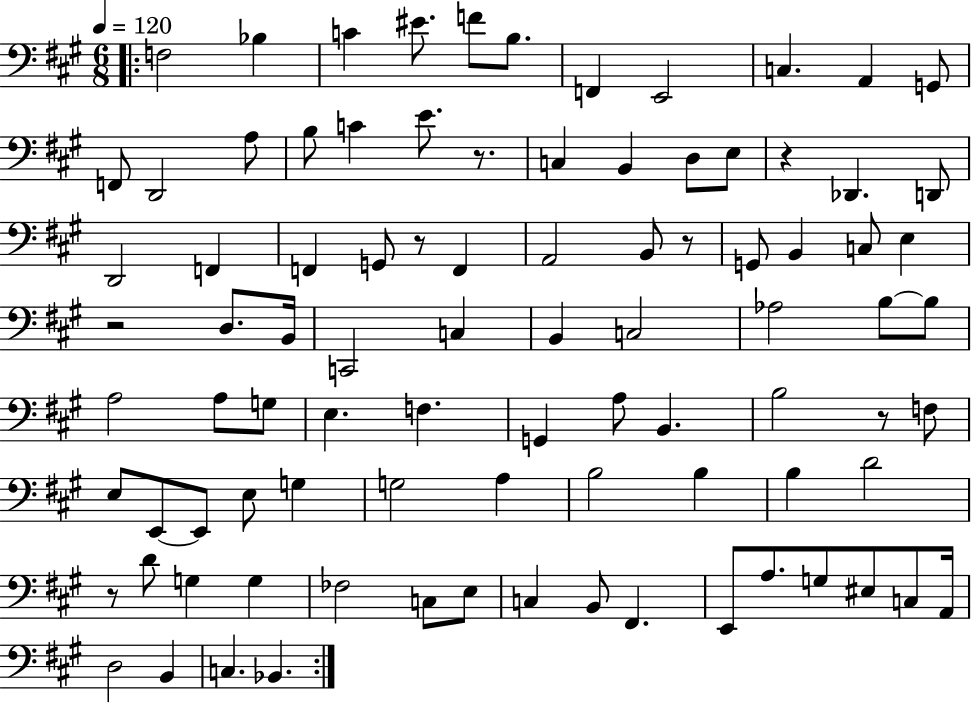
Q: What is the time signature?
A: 6/8